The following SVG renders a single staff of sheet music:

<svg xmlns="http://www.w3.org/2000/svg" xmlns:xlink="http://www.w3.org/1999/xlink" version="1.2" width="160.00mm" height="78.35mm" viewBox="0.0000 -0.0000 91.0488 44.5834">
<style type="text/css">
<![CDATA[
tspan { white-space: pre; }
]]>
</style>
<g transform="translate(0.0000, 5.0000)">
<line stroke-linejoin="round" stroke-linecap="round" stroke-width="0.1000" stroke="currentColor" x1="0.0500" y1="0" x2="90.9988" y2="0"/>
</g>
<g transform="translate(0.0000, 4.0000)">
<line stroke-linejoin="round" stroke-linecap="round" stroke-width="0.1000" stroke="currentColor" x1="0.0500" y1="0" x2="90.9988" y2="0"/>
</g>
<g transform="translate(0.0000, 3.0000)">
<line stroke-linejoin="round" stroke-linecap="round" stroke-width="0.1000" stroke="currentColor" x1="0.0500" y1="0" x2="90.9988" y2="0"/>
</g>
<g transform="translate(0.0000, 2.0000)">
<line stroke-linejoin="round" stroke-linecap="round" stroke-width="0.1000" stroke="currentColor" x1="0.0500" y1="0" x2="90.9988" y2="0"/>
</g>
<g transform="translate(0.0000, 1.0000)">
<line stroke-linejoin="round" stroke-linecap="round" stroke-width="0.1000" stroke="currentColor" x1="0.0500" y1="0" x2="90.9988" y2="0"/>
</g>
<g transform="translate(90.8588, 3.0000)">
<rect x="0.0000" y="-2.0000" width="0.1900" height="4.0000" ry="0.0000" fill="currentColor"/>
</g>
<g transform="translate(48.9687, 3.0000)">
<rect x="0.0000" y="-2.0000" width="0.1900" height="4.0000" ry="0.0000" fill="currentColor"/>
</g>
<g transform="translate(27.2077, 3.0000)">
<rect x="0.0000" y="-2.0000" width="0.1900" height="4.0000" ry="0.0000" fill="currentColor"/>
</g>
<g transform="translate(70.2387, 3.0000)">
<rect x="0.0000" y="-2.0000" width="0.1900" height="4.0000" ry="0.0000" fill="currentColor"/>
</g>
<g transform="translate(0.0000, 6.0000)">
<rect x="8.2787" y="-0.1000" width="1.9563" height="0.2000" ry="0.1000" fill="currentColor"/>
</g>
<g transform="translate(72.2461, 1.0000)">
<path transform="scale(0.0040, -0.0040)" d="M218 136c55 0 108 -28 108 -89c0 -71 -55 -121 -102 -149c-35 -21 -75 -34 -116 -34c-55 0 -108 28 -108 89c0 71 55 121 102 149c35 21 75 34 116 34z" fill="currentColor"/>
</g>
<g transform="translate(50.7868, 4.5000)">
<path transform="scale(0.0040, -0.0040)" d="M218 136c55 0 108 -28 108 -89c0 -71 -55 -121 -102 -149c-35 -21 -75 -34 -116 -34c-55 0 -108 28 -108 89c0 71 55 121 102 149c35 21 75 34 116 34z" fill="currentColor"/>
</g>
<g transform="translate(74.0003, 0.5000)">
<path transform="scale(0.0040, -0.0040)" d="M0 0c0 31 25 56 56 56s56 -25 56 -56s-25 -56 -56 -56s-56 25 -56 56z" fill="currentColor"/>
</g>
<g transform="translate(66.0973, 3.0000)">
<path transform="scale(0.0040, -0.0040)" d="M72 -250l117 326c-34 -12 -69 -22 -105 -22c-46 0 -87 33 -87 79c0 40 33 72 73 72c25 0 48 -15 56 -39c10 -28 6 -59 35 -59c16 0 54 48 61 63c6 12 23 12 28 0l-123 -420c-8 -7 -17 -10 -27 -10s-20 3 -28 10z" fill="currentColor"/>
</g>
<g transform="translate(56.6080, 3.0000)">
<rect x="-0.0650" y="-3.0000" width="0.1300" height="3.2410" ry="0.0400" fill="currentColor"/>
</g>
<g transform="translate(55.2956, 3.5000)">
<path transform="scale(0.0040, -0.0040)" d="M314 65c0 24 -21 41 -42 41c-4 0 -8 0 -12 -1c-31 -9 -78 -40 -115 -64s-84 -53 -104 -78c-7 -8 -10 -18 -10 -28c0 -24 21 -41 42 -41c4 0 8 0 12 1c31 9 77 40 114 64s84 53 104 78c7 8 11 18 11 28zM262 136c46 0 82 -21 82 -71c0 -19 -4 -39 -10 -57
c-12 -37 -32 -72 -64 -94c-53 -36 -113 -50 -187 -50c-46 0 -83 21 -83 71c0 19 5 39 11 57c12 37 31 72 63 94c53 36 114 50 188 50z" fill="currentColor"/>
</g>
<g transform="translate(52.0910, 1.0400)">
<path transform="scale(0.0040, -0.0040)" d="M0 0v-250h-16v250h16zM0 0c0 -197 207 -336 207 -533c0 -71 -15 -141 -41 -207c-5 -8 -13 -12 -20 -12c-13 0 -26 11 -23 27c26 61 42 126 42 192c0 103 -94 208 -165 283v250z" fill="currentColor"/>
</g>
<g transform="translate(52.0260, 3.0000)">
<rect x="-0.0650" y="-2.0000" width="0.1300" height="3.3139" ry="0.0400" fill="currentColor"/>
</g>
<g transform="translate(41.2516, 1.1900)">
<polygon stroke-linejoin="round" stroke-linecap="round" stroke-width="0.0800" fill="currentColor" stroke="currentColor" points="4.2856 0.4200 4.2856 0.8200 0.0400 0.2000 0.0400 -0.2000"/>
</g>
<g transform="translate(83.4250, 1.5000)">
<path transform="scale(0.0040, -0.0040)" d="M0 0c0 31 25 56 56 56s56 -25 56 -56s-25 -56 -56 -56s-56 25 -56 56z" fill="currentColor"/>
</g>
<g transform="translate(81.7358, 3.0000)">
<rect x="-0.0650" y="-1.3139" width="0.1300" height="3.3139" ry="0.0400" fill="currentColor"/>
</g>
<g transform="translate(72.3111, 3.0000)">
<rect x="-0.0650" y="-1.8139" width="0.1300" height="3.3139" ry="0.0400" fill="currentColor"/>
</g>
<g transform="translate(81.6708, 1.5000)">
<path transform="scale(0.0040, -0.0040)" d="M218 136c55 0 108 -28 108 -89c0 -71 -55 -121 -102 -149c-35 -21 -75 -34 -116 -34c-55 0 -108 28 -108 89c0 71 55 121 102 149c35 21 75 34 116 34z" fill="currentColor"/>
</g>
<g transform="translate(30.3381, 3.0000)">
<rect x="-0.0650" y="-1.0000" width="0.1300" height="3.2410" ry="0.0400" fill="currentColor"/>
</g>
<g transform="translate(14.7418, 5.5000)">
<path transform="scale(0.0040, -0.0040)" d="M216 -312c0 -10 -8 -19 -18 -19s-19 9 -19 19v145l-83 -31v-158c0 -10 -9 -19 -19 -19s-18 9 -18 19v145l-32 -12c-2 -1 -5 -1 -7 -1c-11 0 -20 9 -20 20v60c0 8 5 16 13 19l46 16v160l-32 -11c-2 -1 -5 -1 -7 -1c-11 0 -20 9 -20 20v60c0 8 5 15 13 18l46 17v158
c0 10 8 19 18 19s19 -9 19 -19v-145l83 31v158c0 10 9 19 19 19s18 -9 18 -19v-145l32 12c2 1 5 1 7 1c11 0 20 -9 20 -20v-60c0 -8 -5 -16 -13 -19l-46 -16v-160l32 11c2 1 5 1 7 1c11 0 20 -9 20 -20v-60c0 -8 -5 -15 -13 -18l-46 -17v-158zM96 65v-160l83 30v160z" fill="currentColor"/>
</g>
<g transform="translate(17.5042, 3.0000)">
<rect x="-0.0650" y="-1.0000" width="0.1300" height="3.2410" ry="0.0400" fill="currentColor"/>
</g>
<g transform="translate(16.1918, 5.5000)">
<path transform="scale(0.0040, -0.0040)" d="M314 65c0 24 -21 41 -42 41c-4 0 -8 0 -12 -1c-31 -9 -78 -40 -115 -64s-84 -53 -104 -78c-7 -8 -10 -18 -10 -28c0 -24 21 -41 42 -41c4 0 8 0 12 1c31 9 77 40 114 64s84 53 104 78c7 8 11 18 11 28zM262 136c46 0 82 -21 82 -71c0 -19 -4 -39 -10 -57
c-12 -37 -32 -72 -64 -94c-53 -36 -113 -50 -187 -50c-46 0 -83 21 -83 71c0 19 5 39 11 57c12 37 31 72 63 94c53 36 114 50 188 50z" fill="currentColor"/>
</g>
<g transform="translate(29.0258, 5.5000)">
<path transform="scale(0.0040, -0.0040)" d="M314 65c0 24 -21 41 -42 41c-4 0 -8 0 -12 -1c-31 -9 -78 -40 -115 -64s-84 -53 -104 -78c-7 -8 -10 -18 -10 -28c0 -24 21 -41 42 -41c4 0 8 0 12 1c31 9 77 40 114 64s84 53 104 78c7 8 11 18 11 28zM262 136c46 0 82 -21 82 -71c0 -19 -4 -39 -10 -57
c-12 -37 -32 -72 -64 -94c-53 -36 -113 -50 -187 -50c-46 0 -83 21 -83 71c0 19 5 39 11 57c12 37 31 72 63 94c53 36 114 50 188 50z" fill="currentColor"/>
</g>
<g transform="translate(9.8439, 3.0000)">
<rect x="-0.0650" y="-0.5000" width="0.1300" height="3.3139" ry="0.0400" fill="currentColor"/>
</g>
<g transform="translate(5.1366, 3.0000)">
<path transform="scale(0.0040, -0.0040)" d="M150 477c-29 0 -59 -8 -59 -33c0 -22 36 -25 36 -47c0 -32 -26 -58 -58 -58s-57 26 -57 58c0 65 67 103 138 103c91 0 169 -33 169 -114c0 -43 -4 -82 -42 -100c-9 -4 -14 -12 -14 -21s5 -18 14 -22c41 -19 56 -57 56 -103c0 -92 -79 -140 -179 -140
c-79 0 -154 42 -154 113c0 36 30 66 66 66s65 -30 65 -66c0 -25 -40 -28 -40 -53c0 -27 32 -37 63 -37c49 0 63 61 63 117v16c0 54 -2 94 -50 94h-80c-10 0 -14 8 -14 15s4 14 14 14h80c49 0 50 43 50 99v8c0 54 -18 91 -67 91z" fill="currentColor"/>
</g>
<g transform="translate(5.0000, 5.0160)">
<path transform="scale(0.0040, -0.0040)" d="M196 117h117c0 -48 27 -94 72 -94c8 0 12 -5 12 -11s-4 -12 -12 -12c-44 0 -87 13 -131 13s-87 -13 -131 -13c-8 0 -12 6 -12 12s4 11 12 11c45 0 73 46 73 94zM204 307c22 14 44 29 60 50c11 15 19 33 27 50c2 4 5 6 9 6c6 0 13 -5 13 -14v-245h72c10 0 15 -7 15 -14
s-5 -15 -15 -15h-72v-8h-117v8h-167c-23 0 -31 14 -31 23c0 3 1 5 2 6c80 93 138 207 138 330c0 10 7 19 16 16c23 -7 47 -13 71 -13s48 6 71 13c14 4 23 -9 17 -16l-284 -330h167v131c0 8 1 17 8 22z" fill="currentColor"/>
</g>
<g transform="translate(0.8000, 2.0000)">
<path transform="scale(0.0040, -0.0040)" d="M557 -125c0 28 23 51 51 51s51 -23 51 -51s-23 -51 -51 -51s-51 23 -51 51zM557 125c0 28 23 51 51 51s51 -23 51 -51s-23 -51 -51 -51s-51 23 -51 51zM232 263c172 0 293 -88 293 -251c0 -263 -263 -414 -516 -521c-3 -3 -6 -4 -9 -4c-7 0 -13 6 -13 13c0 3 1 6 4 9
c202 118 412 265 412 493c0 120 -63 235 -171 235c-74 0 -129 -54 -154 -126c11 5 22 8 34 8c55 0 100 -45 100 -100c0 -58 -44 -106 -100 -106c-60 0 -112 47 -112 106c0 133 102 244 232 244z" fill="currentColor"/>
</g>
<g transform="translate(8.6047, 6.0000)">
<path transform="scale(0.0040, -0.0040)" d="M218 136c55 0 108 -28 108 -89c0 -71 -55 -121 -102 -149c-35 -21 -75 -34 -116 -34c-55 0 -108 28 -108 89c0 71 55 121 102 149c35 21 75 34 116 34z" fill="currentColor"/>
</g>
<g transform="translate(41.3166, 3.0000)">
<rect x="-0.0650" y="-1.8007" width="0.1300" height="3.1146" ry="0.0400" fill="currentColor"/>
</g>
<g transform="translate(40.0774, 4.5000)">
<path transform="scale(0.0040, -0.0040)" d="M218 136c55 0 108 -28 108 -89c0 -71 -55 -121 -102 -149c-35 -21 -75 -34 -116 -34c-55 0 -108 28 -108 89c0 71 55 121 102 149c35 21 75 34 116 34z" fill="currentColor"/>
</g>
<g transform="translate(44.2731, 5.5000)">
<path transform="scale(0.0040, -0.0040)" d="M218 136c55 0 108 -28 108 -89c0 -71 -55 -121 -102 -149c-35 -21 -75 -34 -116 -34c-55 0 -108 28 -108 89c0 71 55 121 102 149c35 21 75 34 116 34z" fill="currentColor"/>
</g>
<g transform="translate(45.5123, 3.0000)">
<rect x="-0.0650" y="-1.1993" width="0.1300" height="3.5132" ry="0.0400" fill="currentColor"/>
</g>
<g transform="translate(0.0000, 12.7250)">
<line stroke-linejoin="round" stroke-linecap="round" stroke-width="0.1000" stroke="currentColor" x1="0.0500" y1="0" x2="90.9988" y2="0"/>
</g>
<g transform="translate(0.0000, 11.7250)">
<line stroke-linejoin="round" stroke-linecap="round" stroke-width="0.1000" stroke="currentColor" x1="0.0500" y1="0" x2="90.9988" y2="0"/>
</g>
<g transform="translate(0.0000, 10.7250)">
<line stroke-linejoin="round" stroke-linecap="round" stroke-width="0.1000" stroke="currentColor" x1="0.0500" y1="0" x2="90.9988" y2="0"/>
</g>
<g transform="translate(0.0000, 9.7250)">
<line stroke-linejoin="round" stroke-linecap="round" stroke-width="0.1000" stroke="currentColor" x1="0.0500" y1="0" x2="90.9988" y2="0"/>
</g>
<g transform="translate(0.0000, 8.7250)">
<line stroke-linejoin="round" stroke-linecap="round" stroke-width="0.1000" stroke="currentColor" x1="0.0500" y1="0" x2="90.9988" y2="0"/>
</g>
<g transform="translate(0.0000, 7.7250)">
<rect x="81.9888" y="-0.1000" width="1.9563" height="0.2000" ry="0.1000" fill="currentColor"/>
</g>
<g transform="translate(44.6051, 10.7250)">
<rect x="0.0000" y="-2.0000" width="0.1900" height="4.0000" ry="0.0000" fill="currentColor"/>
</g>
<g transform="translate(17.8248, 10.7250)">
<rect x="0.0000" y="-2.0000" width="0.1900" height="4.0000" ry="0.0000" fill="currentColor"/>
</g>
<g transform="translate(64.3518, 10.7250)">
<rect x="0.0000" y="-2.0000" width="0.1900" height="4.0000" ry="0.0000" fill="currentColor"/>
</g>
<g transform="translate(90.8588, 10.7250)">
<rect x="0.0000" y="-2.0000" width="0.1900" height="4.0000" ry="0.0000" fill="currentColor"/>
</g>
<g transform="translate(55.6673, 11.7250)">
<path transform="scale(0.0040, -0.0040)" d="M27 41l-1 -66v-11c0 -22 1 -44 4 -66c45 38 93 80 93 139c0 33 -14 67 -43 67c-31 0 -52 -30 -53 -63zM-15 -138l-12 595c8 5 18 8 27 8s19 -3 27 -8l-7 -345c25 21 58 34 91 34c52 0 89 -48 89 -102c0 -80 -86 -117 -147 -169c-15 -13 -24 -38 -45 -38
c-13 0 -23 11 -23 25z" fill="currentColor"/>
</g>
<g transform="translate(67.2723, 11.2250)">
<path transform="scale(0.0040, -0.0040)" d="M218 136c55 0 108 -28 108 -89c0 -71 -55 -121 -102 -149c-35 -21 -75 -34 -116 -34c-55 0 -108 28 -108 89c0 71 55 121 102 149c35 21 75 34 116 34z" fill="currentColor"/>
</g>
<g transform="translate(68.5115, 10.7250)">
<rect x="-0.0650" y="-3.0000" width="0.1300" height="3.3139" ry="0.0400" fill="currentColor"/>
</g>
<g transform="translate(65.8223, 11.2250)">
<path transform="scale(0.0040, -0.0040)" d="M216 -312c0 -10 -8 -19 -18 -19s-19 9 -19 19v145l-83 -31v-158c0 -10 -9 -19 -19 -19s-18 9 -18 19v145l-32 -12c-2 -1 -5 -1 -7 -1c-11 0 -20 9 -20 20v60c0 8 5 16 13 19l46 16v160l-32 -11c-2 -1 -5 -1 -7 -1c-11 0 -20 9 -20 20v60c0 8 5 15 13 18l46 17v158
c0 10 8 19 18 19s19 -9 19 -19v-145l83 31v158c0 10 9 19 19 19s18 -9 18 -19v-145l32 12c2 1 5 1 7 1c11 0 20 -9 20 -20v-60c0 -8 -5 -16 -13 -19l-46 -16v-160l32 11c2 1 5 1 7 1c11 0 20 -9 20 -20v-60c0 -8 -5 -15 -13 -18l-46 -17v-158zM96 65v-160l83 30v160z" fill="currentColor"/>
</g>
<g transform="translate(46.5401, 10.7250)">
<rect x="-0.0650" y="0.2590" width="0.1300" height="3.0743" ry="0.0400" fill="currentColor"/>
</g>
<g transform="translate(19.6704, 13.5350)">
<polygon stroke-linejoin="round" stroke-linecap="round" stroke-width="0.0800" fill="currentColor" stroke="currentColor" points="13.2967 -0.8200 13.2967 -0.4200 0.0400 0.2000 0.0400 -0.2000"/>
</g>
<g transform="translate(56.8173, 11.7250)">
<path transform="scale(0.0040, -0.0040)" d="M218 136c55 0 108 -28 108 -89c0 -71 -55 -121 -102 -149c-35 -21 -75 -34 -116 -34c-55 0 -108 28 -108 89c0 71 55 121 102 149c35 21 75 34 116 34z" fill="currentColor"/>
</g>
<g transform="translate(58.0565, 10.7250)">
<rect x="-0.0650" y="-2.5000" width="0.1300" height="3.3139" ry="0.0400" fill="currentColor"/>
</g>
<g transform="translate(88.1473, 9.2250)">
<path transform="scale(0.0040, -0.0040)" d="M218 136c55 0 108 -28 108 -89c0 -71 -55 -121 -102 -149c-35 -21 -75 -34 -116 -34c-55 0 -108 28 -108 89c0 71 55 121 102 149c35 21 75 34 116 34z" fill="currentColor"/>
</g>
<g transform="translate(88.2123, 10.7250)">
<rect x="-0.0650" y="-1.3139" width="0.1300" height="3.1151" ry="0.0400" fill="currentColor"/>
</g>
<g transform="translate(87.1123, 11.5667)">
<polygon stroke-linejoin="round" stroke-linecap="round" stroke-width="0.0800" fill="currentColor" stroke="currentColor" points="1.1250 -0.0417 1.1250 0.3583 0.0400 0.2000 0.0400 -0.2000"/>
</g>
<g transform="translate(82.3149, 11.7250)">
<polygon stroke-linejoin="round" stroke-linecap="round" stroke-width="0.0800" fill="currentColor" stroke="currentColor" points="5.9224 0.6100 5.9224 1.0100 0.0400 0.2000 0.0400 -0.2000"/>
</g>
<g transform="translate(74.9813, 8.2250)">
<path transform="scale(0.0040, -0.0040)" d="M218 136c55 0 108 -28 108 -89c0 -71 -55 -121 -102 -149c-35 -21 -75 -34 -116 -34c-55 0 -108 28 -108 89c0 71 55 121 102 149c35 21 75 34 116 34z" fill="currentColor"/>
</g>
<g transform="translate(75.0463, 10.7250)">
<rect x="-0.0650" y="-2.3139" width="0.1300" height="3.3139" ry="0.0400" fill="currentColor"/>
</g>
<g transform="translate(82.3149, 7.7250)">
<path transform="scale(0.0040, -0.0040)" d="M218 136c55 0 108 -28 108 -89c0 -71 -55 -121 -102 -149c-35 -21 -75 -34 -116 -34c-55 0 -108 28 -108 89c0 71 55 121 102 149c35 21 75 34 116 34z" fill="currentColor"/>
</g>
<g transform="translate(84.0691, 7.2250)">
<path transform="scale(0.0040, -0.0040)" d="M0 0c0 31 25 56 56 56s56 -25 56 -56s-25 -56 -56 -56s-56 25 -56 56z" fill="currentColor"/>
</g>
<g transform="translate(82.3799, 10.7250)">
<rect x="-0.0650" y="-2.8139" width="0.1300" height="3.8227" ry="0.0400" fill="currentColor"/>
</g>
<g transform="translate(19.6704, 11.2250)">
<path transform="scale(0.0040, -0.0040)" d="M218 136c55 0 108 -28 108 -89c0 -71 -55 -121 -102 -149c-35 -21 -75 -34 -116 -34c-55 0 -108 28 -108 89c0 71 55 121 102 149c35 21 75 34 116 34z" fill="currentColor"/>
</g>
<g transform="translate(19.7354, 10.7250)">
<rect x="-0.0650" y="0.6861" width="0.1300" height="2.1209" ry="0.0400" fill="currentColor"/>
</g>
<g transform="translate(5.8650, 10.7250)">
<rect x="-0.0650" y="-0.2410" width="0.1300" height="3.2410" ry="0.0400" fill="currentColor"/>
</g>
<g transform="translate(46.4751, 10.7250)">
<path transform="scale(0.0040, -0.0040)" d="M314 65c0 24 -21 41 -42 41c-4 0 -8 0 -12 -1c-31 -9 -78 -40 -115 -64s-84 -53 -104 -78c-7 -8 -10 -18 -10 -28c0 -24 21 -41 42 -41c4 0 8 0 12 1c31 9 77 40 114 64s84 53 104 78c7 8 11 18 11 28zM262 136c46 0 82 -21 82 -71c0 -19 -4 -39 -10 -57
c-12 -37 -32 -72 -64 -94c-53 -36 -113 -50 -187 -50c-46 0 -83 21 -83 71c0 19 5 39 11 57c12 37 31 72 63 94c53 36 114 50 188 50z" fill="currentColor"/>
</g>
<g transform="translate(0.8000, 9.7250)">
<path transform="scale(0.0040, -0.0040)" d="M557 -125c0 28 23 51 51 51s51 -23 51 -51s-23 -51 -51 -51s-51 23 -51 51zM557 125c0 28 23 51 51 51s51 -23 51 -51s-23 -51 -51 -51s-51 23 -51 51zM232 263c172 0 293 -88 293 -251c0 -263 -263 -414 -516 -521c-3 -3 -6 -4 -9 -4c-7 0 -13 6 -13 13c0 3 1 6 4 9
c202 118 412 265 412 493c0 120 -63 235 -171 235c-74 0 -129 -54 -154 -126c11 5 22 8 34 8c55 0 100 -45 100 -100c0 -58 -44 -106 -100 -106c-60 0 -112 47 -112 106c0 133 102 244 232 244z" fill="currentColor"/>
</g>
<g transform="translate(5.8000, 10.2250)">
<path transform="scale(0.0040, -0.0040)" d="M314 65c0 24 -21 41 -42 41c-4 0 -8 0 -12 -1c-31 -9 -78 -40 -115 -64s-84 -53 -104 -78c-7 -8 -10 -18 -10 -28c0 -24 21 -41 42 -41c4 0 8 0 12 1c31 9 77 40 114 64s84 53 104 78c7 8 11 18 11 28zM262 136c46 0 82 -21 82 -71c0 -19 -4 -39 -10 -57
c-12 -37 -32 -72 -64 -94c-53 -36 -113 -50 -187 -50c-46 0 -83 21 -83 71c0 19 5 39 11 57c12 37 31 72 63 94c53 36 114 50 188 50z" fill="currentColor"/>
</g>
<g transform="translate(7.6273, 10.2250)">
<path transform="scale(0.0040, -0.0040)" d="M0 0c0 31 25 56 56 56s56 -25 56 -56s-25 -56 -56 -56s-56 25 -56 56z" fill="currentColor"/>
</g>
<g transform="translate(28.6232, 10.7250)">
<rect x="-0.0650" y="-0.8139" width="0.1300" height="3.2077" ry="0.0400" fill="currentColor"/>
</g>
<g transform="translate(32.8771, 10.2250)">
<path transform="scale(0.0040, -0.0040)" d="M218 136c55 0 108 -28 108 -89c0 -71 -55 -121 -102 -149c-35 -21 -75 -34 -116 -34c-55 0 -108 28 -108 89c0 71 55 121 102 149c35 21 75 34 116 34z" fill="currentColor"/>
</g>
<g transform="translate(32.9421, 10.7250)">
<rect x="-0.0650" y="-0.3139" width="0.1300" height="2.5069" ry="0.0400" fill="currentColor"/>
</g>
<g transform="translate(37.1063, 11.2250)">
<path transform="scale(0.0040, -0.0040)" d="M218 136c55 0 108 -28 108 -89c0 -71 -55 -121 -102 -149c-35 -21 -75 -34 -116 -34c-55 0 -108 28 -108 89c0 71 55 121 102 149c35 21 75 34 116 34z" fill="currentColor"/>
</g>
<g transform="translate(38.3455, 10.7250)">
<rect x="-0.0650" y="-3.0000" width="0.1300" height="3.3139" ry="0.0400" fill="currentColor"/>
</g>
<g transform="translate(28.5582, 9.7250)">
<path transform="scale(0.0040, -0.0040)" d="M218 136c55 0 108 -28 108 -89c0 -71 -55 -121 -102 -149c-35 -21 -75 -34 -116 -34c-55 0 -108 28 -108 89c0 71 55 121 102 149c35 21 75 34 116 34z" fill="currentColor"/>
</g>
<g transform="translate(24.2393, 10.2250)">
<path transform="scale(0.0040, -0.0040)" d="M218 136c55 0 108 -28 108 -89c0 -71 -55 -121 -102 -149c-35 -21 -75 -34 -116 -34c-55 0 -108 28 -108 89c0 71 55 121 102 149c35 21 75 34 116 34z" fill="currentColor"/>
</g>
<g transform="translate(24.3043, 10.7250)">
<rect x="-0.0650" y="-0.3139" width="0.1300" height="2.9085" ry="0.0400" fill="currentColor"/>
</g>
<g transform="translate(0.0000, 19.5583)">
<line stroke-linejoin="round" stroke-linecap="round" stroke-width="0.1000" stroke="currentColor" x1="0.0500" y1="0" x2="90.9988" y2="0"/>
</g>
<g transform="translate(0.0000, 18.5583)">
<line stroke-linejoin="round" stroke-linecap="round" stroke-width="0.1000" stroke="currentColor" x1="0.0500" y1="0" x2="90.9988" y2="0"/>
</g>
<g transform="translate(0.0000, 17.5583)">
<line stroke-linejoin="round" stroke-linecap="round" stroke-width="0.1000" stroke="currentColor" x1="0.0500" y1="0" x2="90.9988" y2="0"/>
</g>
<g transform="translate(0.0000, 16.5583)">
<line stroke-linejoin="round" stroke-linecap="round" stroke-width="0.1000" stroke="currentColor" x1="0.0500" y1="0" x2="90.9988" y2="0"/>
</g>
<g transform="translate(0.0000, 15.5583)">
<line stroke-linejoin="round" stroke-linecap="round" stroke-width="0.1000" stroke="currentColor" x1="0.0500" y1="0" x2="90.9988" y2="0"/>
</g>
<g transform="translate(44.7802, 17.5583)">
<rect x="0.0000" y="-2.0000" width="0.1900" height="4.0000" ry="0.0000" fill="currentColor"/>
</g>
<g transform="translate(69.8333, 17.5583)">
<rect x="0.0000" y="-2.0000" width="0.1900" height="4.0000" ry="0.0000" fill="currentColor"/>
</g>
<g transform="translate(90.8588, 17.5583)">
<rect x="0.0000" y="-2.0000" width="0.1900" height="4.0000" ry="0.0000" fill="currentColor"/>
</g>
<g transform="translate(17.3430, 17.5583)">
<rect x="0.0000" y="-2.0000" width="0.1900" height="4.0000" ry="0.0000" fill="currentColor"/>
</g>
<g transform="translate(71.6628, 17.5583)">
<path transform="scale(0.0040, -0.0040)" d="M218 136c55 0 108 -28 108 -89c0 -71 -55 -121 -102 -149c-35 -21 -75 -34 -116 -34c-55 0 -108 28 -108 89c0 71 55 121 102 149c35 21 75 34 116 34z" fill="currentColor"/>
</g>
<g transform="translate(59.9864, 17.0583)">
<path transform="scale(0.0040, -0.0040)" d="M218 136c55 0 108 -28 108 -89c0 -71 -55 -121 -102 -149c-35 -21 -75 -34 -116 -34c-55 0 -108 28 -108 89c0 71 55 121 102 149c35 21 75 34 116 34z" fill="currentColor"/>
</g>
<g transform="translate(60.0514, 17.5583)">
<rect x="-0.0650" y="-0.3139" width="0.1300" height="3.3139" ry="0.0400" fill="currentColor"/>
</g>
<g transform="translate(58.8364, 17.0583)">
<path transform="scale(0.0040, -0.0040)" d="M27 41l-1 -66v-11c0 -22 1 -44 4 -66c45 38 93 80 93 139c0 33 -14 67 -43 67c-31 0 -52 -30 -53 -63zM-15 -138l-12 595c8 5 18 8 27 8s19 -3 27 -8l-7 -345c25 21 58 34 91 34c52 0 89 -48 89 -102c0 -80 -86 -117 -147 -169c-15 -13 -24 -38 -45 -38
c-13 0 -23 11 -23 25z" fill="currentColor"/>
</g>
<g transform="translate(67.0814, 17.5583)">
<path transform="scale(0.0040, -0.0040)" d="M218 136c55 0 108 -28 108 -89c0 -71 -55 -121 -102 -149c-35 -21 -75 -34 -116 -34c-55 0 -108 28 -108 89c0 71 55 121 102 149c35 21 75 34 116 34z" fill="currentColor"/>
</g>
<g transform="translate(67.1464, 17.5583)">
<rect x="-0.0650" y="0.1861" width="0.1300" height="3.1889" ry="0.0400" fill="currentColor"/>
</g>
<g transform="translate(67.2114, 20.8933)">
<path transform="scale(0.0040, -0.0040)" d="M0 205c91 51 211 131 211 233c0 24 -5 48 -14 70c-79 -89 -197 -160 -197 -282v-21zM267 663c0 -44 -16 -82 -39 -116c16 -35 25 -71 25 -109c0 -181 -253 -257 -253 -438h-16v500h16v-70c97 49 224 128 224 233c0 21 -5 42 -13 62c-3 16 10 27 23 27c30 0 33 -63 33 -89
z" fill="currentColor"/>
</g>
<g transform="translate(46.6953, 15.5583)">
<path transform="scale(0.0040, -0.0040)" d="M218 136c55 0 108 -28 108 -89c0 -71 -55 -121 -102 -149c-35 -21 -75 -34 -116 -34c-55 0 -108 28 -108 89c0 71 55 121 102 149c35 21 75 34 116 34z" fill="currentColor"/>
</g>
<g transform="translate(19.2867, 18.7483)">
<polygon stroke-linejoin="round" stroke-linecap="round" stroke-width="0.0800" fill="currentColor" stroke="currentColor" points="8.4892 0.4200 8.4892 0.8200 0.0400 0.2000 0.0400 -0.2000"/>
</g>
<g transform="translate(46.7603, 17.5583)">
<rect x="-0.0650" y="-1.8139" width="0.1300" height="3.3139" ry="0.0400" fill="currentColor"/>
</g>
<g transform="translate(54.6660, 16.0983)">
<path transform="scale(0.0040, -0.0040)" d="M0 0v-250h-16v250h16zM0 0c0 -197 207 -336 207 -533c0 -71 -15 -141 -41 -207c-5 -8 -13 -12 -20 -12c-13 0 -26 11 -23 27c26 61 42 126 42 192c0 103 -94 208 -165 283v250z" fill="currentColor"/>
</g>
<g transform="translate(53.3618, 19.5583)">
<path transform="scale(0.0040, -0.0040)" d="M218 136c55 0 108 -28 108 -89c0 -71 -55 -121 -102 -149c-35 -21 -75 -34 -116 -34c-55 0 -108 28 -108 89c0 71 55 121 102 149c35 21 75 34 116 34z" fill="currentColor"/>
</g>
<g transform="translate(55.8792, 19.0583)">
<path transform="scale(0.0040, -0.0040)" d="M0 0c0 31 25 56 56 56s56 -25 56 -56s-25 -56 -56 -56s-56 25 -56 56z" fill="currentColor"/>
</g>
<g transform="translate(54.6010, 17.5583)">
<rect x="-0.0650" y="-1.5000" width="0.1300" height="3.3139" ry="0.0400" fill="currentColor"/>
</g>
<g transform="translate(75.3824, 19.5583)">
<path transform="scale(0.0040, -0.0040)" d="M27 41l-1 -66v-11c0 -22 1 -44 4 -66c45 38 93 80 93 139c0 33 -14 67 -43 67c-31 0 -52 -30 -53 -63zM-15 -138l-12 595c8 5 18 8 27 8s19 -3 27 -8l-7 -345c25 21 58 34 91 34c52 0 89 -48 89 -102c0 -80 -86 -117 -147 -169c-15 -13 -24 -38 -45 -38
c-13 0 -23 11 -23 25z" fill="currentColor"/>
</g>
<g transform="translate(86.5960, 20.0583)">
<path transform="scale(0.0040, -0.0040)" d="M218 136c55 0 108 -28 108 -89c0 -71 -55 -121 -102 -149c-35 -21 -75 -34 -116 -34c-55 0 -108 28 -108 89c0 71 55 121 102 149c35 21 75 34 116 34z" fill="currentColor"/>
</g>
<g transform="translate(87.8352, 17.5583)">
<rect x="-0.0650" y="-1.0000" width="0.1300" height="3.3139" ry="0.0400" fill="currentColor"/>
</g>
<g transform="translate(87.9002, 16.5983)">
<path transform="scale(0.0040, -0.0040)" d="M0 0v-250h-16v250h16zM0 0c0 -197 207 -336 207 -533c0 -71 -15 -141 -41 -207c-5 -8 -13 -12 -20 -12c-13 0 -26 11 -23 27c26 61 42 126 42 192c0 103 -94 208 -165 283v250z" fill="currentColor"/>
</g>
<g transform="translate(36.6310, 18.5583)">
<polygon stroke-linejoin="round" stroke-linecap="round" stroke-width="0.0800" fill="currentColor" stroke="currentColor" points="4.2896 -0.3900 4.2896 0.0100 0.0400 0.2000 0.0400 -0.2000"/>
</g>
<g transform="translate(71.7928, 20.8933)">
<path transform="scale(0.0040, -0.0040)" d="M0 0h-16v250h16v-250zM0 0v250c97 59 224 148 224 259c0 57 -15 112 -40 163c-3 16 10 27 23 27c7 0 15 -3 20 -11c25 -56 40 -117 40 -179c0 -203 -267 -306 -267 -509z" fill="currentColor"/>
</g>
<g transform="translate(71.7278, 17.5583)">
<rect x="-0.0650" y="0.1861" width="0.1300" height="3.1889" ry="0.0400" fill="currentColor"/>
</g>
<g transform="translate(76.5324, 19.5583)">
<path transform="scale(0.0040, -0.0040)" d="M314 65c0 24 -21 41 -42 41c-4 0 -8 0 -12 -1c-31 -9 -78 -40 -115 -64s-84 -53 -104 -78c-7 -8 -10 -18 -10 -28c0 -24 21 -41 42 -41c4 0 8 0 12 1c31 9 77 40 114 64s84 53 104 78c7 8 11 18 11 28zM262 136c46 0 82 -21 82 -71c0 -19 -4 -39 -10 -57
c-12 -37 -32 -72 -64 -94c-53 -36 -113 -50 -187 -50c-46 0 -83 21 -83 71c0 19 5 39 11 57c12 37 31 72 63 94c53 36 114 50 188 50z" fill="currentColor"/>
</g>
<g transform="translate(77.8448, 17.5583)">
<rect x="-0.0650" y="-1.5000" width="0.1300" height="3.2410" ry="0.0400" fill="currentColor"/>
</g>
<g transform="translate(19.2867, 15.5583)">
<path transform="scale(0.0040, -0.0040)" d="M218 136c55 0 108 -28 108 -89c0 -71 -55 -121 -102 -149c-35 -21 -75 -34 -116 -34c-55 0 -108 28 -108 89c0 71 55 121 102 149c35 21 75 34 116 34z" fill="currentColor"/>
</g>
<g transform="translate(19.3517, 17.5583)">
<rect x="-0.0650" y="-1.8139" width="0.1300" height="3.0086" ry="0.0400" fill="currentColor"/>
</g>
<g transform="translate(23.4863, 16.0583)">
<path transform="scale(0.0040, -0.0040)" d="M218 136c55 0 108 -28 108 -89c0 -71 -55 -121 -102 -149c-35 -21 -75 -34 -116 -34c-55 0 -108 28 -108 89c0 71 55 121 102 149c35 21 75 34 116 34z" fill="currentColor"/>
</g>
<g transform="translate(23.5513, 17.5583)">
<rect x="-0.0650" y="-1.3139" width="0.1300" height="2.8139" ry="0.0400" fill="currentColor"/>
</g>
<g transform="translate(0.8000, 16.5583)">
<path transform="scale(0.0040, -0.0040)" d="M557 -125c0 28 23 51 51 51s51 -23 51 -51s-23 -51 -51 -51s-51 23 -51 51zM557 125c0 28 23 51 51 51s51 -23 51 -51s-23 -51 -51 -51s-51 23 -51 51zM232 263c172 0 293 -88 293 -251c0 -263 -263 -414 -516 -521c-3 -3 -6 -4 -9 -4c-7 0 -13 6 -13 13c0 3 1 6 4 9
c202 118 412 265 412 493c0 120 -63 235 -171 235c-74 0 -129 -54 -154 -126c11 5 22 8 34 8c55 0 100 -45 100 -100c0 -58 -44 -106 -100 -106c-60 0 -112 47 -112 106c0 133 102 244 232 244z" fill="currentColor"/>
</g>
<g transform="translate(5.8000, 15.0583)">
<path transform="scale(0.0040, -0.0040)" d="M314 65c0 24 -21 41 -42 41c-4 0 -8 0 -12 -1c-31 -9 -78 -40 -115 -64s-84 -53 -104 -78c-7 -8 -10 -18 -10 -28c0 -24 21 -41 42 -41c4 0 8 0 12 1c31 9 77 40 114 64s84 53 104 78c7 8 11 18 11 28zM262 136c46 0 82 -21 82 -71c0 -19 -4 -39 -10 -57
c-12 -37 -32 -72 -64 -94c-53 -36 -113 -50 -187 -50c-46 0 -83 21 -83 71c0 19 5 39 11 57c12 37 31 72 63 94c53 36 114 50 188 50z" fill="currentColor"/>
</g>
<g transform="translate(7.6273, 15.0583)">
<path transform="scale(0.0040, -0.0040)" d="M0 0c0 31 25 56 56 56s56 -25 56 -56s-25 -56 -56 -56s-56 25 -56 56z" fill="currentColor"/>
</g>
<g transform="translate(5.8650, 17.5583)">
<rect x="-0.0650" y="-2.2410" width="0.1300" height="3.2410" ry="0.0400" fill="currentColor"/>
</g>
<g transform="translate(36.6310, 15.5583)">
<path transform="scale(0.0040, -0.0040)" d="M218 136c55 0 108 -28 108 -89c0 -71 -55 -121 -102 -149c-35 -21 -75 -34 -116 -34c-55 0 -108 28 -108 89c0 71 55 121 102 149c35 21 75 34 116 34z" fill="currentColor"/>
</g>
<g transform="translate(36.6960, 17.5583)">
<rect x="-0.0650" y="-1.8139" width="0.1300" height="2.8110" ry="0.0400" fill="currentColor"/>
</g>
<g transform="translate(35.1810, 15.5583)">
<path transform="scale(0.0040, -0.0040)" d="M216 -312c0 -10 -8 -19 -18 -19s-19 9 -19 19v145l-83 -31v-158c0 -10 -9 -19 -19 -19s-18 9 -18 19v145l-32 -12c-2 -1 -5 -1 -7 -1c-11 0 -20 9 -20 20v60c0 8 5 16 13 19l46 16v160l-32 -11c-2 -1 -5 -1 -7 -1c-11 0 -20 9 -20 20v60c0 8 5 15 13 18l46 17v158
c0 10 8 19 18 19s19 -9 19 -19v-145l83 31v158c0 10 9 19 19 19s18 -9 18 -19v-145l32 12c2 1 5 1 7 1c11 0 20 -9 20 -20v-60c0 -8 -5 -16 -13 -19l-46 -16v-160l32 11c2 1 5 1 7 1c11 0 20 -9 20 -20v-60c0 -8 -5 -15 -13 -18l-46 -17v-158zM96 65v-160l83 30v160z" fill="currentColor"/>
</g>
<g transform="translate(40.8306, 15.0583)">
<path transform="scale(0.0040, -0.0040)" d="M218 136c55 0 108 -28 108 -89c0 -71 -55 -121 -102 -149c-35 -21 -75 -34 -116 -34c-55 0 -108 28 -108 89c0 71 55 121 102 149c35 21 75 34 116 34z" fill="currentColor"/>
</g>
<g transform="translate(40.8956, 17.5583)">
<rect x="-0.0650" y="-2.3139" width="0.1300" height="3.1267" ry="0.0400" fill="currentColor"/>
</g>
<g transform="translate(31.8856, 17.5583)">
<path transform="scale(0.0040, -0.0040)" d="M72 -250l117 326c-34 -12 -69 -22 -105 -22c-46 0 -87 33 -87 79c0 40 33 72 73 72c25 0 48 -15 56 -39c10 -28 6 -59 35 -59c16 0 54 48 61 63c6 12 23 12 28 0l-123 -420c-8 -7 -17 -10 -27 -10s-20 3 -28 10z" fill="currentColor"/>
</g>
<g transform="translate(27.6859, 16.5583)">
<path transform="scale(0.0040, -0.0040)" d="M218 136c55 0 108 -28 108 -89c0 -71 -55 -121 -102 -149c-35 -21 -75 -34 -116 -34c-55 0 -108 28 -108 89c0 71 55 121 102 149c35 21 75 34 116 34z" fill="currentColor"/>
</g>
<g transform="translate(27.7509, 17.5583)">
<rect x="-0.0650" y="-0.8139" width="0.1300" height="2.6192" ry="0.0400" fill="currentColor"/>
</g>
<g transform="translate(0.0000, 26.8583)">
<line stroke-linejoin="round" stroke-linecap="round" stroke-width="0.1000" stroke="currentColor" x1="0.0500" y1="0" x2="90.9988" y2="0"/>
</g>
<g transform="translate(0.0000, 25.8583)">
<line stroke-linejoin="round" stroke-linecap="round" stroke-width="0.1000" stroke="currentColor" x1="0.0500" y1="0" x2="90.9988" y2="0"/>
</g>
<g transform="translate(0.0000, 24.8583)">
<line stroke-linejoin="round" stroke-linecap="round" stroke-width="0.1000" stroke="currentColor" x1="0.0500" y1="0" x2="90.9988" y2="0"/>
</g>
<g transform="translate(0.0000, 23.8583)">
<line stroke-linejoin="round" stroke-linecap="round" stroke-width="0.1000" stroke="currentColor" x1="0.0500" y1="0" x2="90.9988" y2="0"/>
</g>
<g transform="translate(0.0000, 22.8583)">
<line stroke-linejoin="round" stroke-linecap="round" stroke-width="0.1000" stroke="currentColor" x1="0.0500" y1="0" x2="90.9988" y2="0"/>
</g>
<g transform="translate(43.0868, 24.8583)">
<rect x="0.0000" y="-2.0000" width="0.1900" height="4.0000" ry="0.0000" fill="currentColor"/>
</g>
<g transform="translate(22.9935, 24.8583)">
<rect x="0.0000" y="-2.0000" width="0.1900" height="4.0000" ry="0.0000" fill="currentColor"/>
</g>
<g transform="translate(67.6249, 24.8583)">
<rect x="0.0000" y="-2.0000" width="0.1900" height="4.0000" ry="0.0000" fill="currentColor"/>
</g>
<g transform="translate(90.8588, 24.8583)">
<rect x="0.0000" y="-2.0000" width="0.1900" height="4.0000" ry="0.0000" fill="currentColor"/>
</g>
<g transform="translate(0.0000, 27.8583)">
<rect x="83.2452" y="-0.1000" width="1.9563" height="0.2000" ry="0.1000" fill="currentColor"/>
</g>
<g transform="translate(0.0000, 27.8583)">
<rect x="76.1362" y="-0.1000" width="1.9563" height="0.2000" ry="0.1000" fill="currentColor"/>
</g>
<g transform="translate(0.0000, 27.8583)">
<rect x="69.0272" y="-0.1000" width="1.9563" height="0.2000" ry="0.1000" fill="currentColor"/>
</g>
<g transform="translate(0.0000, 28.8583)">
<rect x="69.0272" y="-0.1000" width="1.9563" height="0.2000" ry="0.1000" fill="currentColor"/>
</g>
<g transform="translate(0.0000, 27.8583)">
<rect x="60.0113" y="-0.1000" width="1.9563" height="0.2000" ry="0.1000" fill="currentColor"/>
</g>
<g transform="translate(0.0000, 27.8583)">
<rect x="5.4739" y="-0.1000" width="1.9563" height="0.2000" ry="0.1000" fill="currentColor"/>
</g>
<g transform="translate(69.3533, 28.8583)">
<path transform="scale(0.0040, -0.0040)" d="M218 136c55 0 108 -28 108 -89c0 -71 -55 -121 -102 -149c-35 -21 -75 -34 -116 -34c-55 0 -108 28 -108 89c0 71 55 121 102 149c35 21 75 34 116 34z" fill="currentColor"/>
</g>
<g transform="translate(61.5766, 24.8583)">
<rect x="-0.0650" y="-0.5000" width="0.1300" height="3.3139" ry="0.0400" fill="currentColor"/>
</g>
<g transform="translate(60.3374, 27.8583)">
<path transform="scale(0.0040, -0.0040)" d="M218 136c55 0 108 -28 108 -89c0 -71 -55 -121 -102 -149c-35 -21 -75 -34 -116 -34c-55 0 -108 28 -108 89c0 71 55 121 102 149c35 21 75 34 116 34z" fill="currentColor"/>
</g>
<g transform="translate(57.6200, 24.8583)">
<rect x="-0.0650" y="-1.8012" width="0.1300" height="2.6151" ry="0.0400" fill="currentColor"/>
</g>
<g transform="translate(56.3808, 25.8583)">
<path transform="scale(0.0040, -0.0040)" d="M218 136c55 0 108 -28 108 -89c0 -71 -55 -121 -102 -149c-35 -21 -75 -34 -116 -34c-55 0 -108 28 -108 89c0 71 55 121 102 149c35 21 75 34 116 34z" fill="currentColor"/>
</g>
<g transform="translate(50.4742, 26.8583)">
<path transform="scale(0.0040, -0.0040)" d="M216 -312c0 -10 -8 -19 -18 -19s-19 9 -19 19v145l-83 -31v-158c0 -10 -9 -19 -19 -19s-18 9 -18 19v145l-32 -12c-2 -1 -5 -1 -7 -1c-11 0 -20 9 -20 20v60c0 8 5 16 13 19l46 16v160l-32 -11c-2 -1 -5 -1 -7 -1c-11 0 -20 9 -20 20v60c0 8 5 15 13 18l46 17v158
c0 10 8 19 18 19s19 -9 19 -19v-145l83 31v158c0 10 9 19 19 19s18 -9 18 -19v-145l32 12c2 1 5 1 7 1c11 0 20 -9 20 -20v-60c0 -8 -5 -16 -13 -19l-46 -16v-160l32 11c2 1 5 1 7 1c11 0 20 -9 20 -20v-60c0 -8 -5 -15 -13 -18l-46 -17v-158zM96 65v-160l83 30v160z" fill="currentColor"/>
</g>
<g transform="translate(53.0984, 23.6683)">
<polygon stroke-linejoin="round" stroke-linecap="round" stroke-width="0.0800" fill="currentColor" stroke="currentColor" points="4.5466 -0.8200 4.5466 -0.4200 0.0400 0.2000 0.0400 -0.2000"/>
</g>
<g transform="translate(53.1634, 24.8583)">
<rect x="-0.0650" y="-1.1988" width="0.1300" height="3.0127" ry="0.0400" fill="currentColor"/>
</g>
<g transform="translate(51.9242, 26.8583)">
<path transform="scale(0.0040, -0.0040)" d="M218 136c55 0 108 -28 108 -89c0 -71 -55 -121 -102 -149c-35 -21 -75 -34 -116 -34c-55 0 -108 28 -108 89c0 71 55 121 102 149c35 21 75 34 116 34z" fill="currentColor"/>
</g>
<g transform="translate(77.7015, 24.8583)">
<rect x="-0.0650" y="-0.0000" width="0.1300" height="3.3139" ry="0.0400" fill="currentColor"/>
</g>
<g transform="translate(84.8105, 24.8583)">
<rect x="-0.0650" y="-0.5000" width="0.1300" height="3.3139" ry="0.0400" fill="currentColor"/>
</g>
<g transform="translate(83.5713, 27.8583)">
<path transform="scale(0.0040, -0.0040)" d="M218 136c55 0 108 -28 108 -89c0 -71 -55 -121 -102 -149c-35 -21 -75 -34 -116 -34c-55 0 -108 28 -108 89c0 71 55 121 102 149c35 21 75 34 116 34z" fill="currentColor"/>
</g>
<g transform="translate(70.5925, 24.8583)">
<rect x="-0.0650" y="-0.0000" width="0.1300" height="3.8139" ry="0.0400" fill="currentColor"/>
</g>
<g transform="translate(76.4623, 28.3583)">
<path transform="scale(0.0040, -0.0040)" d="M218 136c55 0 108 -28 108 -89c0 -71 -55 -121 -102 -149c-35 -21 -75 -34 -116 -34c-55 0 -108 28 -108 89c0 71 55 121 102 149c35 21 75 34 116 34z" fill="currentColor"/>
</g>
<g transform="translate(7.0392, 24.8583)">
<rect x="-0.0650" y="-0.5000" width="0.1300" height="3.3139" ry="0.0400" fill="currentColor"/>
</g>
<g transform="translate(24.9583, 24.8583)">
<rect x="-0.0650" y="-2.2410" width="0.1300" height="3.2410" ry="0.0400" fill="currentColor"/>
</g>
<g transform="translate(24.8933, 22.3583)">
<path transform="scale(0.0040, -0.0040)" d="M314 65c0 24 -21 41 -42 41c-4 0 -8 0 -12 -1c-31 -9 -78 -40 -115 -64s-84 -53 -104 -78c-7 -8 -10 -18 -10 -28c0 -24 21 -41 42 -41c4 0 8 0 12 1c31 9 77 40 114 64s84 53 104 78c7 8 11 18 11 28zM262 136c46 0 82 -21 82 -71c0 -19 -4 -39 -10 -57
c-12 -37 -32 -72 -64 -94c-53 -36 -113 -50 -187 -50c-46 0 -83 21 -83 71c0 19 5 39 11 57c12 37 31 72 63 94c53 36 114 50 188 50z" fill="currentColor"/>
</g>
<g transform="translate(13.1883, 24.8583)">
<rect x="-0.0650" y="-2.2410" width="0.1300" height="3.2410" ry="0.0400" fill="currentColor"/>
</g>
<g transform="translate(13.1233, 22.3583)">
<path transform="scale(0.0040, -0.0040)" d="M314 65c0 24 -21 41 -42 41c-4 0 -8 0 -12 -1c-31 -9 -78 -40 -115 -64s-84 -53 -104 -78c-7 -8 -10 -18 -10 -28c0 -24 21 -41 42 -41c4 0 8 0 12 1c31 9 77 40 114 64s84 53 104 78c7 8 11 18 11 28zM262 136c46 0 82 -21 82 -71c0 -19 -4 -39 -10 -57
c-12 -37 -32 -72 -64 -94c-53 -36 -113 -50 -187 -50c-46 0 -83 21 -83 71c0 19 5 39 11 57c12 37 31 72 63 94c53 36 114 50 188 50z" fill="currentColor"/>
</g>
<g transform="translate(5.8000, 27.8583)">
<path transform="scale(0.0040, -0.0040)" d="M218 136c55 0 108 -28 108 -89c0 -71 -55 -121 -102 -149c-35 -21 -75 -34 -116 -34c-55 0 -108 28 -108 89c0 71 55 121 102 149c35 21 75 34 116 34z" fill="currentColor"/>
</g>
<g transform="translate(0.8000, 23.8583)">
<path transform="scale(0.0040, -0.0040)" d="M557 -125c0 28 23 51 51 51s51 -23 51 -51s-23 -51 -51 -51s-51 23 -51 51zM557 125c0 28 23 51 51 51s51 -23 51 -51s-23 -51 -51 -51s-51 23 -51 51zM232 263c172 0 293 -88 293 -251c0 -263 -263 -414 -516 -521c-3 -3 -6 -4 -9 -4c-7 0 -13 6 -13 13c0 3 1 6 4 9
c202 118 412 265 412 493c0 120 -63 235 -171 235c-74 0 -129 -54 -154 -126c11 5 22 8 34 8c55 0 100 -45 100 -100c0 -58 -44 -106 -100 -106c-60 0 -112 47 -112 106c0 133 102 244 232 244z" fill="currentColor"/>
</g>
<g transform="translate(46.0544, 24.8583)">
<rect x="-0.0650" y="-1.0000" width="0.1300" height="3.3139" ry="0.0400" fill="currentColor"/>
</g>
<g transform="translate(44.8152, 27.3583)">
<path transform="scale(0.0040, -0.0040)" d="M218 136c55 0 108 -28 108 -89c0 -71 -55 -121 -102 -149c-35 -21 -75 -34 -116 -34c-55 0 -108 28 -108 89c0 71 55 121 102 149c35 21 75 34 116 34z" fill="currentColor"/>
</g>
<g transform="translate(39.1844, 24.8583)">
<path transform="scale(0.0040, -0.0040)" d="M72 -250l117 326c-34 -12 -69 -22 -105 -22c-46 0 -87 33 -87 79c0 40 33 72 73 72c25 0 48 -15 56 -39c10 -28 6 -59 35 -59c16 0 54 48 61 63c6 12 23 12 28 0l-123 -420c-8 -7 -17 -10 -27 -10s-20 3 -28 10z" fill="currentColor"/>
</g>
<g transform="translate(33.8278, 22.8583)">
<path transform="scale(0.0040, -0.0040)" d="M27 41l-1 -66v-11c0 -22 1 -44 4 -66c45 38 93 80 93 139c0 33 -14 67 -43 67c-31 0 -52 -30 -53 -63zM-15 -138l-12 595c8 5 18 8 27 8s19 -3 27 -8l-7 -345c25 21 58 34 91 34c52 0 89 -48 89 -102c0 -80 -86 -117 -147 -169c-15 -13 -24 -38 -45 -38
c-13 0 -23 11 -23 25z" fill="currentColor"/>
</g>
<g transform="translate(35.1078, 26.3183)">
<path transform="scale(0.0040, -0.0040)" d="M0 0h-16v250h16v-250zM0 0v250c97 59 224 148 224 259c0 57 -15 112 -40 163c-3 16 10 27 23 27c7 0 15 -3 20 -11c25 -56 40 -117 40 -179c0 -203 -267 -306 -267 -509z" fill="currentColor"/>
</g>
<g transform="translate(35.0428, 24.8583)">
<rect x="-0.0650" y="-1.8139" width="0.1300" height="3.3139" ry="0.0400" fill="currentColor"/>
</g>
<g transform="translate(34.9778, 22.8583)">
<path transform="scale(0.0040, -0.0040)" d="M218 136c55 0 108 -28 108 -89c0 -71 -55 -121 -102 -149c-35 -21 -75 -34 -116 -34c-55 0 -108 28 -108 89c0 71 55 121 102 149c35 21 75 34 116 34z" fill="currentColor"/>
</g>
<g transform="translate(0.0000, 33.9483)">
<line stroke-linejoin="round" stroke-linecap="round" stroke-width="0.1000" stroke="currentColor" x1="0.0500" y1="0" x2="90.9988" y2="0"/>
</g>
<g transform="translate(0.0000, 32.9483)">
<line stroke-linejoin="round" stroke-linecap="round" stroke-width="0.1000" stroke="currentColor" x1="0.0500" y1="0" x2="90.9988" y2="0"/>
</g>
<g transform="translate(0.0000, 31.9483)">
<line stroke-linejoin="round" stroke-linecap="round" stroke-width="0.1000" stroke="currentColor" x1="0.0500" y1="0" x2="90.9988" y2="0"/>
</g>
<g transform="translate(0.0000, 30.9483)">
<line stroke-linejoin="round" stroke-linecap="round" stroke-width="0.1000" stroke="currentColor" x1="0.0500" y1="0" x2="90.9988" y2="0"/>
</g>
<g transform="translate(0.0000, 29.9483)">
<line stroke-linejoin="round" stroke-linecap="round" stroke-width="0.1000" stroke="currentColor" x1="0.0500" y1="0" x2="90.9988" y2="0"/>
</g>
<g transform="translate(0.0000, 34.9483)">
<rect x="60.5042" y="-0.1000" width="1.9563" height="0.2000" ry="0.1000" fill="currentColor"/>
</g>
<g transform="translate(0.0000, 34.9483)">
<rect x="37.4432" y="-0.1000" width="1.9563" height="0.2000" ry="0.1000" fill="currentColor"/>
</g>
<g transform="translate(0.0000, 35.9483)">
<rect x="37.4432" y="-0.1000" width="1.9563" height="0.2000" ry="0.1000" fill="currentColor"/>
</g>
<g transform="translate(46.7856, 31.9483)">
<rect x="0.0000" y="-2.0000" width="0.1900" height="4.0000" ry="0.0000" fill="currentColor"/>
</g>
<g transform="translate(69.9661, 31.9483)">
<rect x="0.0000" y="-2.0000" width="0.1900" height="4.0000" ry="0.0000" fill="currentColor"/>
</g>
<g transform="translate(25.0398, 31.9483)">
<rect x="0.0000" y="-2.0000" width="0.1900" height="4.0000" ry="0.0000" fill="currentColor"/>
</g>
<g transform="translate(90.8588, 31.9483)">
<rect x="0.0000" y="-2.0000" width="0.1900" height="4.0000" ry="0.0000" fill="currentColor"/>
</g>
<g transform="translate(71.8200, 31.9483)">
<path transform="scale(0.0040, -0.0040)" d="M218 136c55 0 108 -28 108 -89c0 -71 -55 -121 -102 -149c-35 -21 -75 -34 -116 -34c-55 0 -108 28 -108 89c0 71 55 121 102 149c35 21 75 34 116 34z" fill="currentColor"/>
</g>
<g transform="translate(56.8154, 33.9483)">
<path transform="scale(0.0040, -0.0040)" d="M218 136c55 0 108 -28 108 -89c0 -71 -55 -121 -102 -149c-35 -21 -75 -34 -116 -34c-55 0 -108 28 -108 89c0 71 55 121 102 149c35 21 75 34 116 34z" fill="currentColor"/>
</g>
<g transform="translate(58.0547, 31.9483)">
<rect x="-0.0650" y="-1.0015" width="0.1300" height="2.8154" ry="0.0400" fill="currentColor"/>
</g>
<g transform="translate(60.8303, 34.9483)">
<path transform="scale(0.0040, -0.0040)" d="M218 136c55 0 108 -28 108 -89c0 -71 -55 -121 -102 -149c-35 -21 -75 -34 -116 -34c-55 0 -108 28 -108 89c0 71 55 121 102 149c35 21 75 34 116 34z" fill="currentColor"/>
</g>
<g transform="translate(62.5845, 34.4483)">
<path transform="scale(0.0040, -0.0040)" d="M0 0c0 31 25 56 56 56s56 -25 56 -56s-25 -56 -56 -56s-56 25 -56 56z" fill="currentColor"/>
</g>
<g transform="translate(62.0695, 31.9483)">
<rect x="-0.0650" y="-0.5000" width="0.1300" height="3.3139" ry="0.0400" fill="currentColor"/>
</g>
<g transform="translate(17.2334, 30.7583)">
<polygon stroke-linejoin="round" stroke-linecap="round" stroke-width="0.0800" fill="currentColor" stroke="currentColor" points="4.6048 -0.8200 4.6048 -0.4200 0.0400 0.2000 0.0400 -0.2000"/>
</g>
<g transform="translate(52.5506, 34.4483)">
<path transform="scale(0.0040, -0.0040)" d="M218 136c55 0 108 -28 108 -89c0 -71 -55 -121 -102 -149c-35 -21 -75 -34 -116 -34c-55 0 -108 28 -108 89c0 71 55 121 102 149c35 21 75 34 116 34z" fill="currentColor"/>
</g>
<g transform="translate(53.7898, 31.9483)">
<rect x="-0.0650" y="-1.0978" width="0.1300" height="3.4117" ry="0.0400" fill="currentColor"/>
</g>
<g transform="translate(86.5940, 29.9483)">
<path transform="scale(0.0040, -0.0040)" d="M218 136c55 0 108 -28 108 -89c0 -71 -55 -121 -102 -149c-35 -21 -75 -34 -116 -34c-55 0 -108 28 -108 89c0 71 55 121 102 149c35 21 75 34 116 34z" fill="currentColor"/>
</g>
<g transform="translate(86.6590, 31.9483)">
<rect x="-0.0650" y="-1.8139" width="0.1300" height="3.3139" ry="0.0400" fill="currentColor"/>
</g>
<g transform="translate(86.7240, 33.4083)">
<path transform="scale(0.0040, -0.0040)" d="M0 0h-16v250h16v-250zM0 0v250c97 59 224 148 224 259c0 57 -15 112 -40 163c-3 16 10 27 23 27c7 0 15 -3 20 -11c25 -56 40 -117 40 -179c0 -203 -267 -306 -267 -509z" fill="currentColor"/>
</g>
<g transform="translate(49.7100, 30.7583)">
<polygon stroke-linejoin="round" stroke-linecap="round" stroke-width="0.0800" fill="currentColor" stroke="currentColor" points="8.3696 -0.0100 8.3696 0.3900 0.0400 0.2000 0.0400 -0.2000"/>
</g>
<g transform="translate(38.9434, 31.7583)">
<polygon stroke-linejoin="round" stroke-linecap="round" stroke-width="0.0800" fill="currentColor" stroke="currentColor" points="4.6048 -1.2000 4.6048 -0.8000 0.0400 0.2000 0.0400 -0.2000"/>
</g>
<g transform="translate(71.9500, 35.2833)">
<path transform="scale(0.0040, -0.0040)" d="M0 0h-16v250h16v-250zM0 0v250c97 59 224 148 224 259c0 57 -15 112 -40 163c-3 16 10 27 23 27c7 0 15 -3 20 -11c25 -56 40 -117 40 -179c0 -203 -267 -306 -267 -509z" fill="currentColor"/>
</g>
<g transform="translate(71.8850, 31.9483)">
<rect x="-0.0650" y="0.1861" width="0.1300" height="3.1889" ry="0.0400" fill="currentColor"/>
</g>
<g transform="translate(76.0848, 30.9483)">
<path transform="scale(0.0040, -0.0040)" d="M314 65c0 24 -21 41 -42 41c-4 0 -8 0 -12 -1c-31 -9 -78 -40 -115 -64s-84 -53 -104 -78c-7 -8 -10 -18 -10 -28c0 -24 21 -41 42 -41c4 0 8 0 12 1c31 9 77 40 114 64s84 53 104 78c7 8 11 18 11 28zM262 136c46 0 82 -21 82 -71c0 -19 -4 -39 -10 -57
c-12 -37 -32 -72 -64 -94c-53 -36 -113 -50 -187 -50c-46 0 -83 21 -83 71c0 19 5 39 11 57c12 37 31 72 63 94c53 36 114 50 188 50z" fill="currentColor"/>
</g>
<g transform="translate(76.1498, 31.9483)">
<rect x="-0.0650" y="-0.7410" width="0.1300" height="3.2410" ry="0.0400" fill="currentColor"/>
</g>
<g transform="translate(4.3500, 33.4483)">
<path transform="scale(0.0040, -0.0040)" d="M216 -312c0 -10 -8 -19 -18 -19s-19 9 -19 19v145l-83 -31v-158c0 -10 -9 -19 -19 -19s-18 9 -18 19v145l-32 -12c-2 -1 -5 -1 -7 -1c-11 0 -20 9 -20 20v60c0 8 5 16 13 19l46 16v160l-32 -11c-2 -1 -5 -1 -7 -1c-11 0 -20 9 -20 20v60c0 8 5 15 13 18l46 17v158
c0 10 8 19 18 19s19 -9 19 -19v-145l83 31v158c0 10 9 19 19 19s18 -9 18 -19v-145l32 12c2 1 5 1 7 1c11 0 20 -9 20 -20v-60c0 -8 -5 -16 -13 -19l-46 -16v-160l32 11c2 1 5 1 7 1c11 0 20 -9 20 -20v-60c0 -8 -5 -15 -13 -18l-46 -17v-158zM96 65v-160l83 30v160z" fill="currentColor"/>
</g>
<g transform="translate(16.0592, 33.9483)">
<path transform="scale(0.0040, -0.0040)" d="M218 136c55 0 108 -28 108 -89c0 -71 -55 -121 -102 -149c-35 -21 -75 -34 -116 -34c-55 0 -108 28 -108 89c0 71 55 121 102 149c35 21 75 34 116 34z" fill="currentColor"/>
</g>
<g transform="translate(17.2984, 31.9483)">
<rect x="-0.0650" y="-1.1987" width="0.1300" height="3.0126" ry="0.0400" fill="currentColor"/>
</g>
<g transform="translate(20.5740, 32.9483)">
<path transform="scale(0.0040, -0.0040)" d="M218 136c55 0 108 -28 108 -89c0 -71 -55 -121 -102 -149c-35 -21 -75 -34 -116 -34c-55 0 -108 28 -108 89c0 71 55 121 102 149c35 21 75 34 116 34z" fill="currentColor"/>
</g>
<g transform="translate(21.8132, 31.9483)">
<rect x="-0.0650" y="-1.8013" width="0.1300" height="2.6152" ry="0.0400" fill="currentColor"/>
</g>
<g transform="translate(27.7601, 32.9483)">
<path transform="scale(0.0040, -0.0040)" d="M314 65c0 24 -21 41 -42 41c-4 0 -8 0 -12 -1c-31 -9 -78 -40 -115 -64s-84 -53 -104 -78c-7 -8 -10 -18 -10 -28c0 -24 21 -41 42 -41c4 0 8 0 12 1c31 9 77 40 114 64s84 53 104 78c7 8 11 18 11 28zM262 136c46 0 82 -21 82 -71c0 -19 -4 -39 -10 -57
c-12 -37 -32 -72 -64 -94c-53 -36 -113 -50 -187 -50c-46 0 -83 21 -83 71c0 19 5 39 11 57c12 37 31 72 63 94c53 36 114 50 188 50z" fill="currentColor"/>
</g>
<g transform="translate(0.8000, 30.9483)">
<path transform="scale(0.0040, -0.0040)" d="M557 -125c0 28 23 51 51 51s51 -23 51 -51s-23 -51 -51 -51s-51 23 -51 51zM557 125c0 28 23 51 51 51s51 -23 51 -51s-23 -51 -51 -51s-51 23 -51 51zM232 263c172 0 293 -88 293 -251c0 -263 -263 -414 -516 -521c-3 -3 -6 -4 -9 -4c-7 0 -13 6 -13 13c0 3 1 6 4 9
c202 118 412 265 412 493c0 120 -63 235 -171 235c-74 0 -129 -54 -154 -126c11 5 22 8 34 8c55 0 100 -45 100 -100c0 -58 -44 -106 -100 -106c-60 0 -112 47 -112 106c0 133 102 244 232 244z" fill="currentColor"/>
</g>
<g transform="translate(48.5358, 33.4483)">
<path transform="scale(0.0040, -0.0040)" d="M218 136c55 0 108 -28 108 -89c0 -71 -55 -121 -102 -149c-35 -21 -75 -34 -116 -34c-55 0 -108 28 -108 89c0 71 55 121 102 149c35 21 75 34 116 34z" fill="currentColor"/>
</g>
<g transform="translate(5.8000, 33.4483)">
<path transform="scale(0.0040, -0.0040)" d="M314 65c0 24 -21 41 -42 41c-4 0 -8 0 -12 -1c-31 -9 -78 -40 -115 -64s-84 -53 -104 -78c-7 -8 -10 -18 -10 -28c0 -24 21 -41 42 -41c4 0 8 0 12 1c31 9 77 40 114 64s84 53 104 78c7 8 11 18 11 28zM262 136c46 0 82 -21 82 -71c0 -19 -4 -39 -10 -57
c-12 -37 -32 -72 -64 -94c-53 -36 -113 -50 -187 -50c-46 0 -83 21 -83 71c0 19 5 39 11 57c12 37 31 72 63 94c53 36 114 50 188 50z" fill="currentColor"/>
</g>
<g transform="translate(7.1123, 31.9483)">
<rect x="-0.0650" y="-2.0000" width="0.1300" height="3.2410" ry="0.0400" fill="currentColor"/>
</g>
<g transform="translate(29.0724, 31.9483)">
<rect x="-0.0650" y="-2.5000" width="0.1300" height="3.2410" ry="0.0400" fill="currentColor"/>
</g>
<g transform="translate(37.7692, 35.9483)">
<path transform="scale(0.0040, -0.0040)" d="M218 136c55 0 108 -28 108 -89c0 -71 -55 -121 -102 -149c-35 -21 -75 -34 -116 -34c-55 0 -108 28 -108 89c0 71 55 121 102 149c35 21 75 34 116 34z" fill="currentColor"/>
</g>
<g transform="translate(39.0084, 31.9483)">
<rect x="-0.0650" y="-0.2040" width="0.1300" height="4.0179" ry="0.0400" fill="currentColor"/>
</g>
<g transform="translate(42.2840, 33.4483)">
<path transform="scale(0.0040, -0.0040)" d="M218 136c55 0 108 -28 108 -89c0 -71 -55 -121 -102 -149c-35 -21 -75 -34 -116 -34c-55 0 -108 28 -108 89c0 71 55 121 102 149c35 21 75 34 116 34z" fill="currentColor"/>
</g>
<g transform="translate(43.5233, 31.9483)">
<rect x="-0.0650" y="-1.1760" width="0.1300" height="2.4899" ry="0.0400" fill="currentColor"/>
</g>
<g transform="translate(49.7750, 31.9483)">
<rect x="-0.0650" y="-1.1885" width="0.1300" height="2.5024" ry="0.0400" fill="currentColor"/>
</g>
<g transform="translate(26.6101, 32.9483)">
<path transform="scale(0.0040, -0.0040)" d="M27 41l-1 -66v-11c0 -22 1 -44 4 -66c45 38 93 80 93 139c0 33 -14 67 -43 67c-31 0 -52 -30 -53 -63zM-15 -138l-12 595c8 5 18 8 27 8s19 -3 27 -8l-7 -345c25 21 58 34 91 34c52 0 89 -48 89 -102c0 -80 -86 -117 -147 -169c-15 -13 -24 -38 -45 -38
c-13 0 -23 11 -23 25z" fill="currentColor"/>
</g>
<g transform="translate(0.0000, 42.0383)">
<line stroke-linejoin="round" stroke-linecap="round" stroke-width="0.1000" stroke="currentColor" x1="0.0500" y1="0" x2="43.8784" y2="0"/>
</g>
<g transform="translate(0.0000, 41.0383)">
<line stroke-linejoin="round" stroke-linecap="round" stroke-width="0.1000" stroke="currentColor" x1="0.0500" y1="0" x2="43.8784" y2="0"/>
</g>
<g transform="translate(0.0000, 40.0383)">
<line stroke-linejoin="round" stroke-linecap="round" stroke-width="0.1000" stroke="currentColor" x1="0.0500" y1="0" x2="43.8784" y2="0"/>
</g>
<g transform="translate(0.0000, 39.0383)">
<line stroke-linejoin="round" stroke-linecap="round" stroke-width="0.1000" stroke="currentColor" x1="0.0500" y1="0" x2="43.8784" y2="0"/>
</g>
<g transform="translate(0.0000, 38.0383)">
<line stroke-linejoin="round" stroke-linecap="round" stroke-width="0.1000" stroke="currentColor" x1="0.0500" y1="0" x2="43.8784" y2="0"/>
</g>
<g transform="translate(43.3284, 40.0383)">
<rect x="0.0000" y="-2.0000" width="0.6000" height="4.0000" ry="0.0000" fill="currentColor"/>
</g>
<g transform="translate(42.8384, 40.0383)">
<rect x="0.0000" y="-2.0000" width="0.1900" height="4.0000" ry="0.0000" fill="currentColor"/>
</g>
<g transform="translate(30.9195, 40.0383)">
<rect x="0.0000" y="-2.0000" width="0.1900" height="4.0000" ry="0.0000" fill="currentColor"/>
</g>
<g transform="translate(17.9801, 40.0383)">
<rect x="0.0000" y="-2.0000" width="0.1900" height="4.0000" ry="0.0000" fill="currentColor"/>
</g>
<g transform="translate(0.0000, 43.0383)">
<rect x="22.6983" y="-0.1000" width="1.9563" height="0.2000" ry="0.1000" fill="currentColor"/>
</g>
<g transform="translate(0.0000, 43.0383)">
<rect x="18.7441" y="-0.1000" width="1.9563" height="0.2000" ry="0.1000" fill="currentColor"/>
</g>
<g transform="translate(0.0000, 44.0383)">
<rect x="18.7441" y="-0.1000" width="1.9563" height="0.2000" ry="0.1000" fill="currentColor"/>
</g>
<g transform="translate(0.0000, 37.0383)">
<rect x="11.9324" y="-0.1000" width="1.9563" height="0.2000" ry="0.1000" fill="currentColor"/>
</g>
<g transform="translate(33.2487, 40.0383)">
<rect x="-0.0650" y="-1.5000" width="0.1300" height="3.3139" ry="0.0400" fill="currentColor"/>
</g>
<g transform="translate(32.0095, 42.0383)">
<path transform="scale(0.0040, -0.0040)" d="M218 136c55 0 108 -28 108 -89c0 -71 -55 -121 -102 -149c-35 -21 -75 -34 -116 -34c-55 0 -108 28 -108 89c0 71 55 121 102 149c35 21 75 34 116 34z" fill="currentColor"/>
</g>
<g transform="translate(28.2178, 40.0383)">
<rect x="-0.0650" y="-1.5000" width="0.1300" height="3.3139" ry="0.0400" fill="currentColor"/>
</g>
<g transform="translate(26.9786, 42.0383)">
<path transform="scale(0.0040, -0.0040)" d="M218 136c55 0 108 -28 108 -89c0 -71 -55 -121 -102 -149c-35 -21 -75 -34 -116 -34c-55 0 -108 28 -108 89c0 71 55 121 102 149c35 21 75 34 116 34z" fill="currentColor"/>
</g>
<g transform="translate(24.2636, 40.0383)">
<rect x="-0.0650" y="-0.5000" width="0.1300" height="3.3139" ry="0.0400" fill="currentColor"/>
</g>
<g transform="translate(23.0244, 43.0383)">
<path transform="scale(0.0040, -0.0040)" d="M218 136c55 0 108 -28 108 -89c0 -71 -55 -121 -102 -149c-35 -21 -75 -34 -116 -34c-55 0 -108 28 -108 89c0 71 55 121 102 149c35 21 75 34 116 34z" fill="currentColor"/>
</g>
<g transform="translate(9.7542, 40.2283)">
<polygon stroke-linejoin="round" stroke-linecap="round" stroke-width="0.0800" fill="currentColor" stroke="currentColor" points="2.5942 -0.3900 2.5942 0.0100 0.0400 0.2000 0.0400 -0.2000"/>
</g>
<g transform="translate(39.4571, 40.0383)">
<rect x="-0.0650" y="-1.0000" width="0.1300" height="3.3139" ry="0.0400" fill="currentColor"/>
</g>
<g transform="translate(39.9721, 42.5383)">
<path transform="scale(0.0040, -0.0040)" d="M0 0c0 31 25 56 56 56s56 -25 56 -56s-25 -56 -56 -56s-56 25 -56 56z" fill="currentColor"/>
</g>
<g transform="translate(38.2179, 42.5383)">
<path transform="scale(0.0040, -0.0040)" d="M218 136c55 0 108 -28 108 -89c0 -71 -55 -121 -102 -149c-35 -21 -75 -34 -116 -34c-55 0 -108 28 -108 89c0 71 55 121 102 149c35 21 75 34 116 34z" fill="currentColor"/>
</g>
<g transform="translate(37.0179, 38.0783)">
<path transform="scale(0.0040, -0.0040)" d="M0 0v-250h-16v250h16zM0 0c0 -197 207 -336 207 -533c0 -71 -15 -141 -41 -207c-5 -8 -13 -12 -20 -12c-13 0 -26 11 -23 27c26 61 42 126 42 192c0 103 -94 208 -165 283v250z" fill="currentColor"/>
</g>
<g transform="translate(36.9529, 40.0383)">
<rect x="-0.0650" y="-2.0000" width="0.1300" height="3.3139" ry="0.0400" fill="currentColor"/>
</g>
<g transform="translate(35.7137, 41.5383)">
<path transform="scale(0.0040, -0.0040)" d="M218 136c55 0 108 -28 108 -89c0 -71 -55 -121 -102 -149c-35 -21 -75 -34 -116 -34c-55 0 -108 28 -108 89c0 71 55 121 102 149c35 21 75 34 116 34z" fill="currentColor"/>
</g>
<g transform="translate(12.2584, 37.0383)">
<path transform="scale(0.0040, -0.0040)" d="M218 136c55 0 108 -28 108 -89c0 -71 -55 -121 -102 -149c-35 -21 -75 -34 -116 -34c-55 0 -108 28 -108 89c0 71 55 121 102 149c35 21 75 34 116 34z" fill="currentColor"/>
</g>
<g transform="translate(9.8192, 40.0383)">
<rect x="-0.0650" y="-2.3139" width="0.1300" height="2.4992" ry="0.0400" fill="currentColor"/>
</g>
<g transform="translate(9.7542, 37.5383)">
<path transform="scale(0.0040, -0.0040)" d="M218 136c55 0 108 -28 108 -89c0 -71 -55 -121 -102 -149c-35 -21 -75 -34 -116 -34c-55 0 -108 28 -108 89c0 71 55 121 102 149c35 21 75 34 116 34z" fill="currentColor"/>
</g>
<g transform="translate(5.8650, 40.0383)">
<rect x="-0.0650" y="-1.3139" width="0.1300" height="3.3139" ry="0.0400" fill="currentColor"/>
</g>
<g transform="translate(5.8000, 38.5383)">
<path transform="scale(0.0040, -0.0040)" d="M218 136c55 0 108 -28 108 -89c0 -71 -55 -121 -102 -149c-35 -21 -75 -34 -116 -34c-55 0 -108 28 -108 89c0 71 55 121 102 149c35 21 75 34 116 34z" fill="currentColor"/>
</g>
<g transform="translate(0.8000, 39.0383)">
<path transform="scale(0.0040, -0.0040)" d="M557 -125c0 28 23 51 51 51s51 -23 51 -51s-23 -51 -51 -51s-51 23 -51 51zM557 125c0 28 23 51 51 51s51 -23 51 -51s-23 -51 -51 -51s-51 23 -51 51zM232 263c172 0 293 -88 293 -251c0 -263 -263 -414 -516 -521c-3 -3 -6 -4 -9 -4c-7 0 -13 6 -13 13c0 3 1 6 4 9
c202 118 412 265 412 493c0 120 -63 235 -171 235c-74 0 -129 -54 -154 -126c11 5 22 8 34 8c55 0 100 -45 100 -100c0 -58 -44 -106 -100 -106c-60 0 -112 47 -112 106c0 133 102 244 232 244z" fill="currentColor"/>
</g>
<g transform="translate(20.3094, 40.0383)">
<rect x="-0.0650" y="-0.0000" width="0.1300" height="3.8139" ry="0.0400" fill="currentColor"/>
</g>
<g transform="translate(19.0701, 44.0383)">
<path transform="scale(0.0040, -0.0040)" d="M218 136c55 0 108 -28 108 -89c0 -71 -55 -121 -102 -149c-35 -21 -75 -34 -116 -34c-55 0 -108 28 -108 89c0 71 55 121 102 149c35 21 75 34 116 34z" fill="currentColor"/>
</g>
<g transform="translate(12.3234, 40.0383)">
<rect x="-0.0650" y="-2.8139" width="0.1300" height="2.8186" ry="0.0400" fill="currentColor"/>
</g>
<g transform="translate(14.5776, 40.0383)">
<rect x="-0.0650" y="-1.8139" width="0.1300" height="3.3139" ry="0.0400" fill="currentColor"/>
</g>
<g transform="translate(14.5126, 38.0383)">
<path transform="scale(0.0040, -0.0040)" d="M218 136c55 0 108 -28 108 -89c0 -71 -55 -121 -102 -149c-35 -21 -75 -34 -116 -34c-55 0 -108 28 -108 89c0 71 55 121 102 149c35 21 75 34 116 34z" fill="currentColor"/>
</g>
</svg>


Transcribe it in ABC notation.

X:1
T:
M:3/4
L:1/8
K:C clef=bass
E,,2 ^F,,4 | F,,4 A,, F,, | A,, C,4 z | A,3 G,3 |
E,6 | C, E, F, E, C,2 | D,4 _B,,2 | ^C,2 B,2 =C3/2 G,/2 |
B,6 | A, G, F, z ^A, B, | A,2 G,,3/2 _E,2 D,/2 | D, _G,,4 F,, |
E,,2 B,4 | B,4 _A, z | F,,2 ^G,, B,, E,,2 | C,,2 D,,2 E,,2 |
^A,,4 G,, B,, | _B,,4 C,, A,, | A,, F,, G,, E,,3 | D, F,4 A, |
G,2 B, C A,2 | C,,2 E,,2 G,,2 | G,,2 A,, F,,3 |]